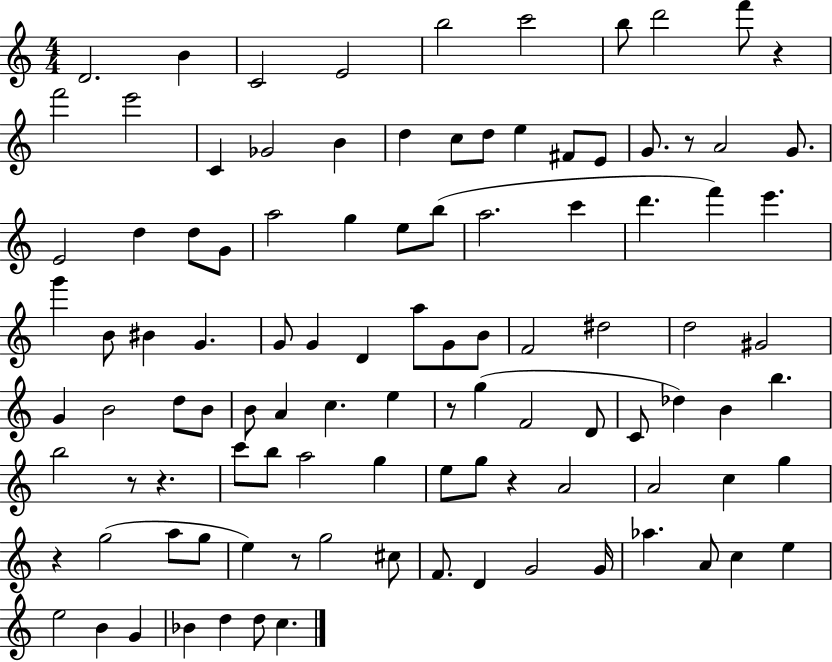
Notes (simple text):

D4/h. B4/q C4/h E4/h B5/h C6/h B5/e D6/h F6/e R/q F6/h E6/h C4/q Gb4/h B4/q D5/q C5/e D5/e E5/q F#4/e E4/e G4/e. R/e A4/h G4/e. E4/h D5/q D5/e G4/e A5/h G5/q E5/e B5/e A5/h. C6/q D6/q. F6/q E6/q. G6/q B4/e B#4/q G4/q. G4/e G4/q D4/q A5/e G4/e B4/e F4/h D#5/h D5/h G#4/h G4/q B4/h D5/e B4/e B4/e A4/q C5/q. E5/q R/e G5/q F4/h D4/e C4/e Db5/q B4/q B5/q. B5/h R/e R/q. C6/e B5/e A5/h G5/q E5/e G5/e R/q A4/h A4/h C5/q G5/q R/q G5/h A5/e G5/e E5/q R/e G5/h C#5/e F4/e. D4/q G4/h G4/s Ab5/q. A4/e C5/q E5/q E5/h B4/q G4/q Bb4/q D5/q D5/e C5/q.